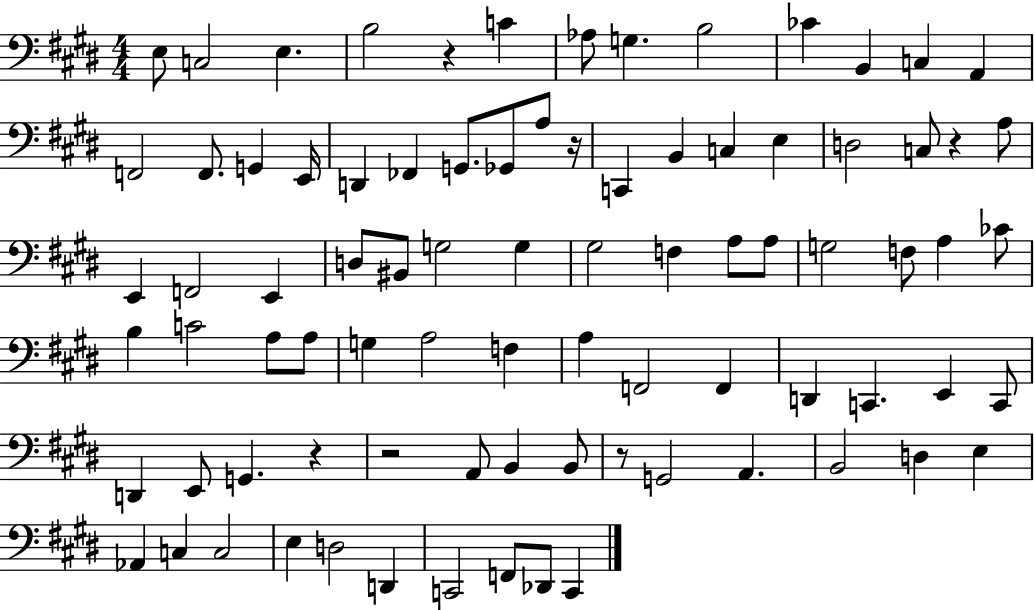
X:1
T:
M:4/4
L:1/8
K:E clef=bass
E, =C,4 E,3 | B,4 z2 =C2 | _A, =G,3 B,4 | _C2 B,,2 =C,2 A,,2 |
=F,,4 =F,,3/2 =G,,2 E,,/2 | =D,,2 _F,,2 =G,,3/2 _G,, A, z/2 | =C,,2 B,,2 =C,2 E,2 | =D,4 =C, z2 A, |
E,,2 =F,,4 E,,2 | =D, ^B,, =G,4 =G,2 | G,4 =F,2 A, A, | =G,4 =F, A,2 _C |
B,2 =C4 A, A, | =G,2 A,4 =F,2 | A,2 =F,,4 =F,,2 | =D,,2 =C,,3 E,,2 =C,, |
=D,,2 E,, =G,,3 z2 | z4 A,, B,,2 B,, | z =G,,4 A,,3 | B,,4 =D,2 E,2 |
_A,,2 =C,2 =C,4 | E,2 =D,4 =D,,2 | =C,,4 =F,, _D,, =C,,2 |]